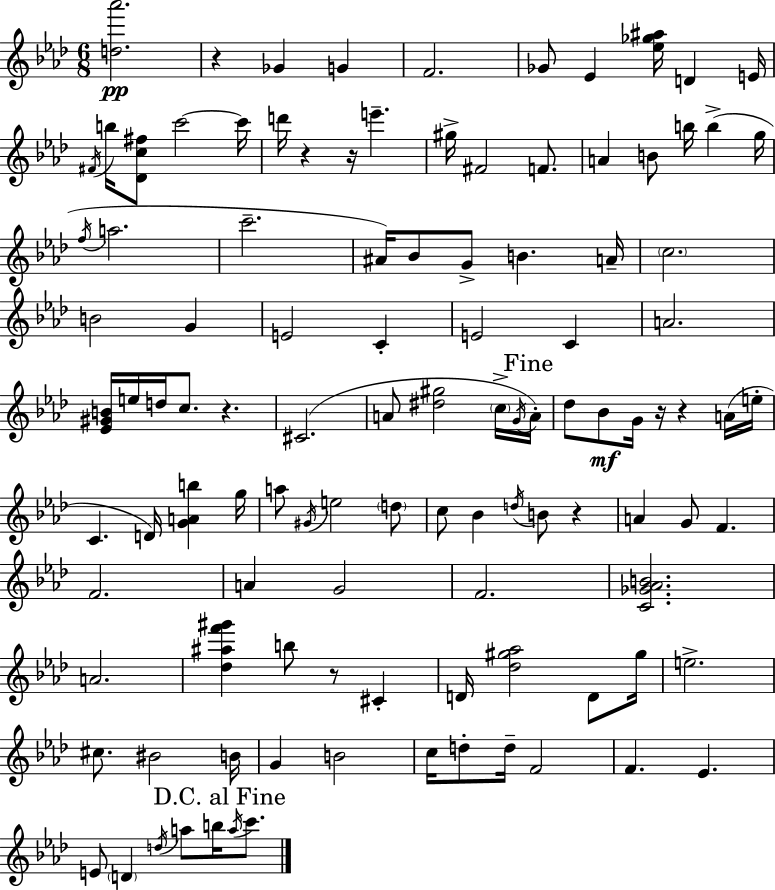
[D5,Ab6]/h. R/q Gb4/q G4/q F4/h. Gb4/e Eb4/q [Eb5,Gb5,A#5]/s D4/q E4/s {F#4/s} B5/s [Db4,C5,F#5]/e C6/h C6/s D6/s R/q R/s E6/q. G#5/s F#4/h F4/e. A4/q B4/e B5/s B5/q G5/s {F5/s} A5/h. C6/h. A#4/s Bb4/e G4/e B4/q. A4/s C5/h. B4/h G4/q E4/h C4/q E4/h C4/q A4/h. [Eb4,G#4,B4]/s E5/s D5/s C5/e. R/q. C#4/h. A4/e [D#5,G#5]/h C5/s {G4/s} A4/s Db5/e Bb4/e G4/s R/s R/q A4/s E5/s C4/q. D4/s [G4,A4,B5]/q G5/s A5/e {G#4/s} E5/h D5/e C5/e Bb4/q {D5/s} B4/e R/q A4/q G4/e F4/q. F4/h. A4/q G4/h F4/h. [C4,Gb4,Ab4,B4]/h. A4/h. [Db5,A#5,F6,G#6]/q B5/e R/e C#4/q D4/s [Db5,G#5,Ab5]/h D4/e G#5/s E5/h. C#5/e. B#4/h B4/s G4/q B4/h C5/s D5/e D5/s F4/h F4/q. Eb4/q. E4/e D4/q {D5/s} A5/e B5/s {A5/s} C6/e.